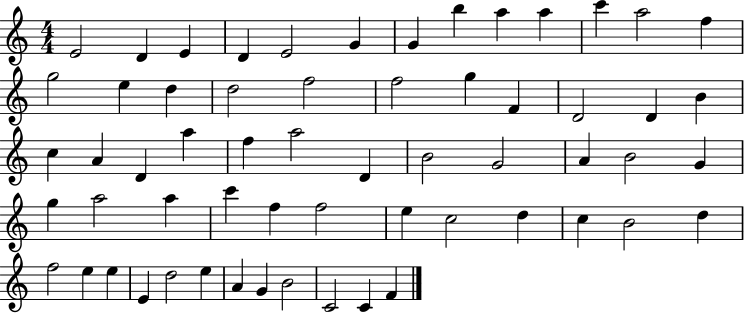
X:1
T:
M:4/4
L:1/8
K:C
E4 D2 E2 | D2 E4 G2 | G2 b2 a2 a2 | c'2 a4 f2 |
g4 e2 d2 | d4 f4 | f4 g2 F2 | D4 D2 B2 |
c2 A2 D2 a2 | f2 a4 D2 | B4 G4 | A2 B4 G2 |
g2 a4 a2 | c'2 f2 f4 | e2 c4 d2 | c2 B4 d2 |
f4 e2 e2 | E2 d4 e2 | A2 G2 B4 | C4 C2 F2 |]